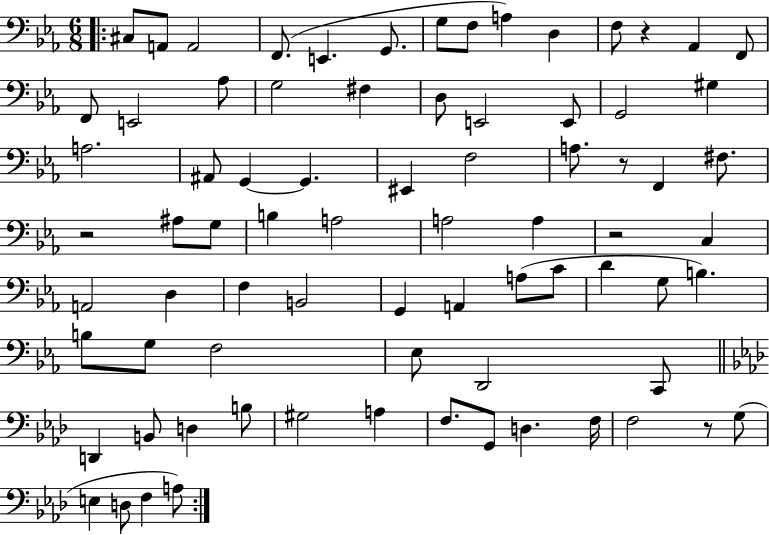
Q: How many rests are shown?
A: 5